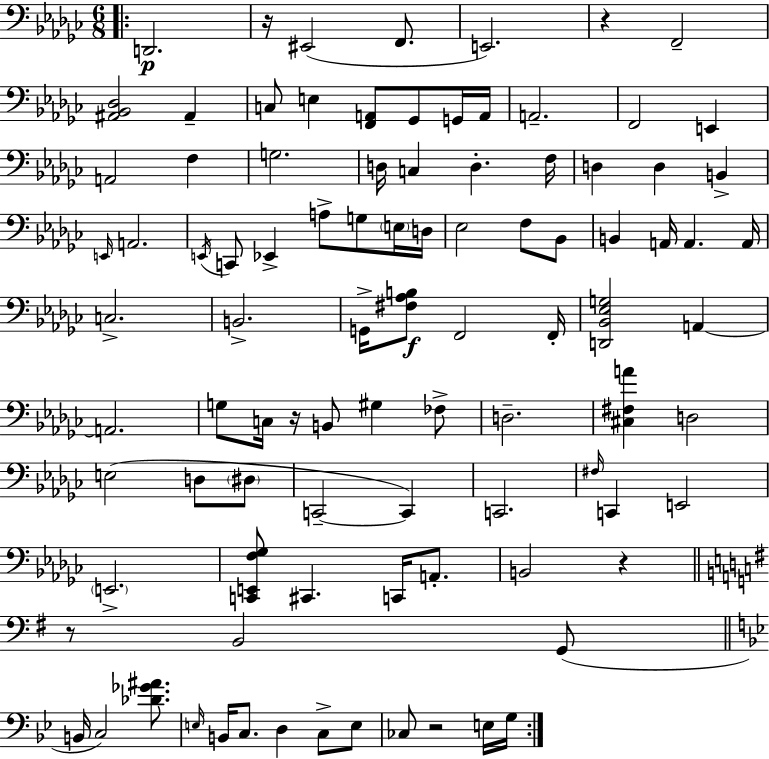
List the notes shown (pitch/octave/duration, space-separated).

D2/h. R/s E#2/h F2/e. E2/h. R/q F2/h [A#2,Bb2,Db3]/h A#2/q C3/e E3/q [F2,A2]/e Gb2/e G2/s A2/s A2/h. F2/h E2/q A2/h F3/q G3/h. D3/s C3/q D3/q. F3/s D3/q D3/q B2/q {E2/s} A2/h. {E2/s} C2/e Eb2/q A3/e G3/e E3/s D3/s Eb3/h F3/e Bb2/e B2/q A2/s A2/q. A2/s C3/h. B2/h. G2/s [F#3,Ab3,B3]/e F2/h F2/s [D2,Bb2,Eb3,G3]/h A2/q A2/h. G3/e C3/s R/s B2/e G#3/q Fb3/e D3/h. [C#3,F#3,A4]/q D3/h E3/h D3/e D#3/e C2/h C2/q C2/h. {F#3/s} C2/q E2/h E2/h. [C2,E2,F3,Gb3]/e C#2/q. C2/s A2/e. B2/h R/q R/e B2/h G2/e B2/s C3/h [Db4,Gb4,A#4]/e. {E3/s} B2/s C3/e. D3/q C3/e E3/e Cb3/e R/h E3/s G3/s